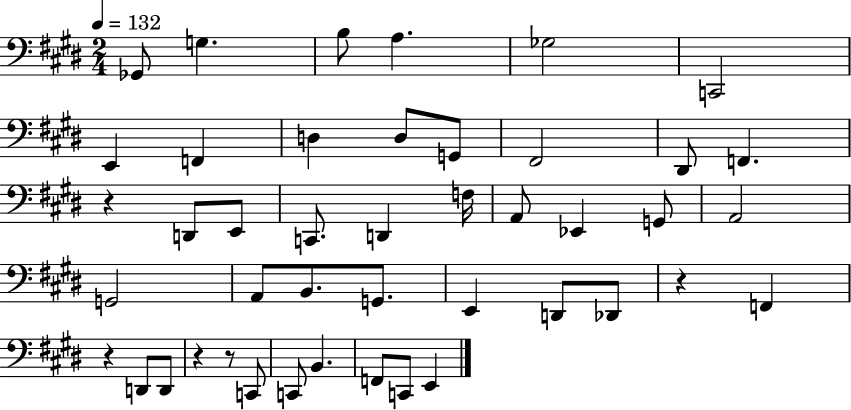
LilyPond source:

{
  \clef bass
  \numericTimeSignature
  \time 2/4
  \key e \major
  \tempo 4 = 132
  ges,8 g4. | b8 a4. | ges2 | c,2 | \break e,4 f,4 | d4 d8 g,8 | fis,2 | dis,8 f,4. | \break r4 d,8 e,8 | c,8. d,4 f16 | a,8 ees,4 g,8 | a,2 | \break g,2 | a,8 b,8. g,8. | e,4 d,8 des,8 | r4 f,4 | \break r4 d,8 d,8 | r4 r8 c,8 | c,8 b,4. | f,8 c,8 e,4 | \break \bar "|."
}